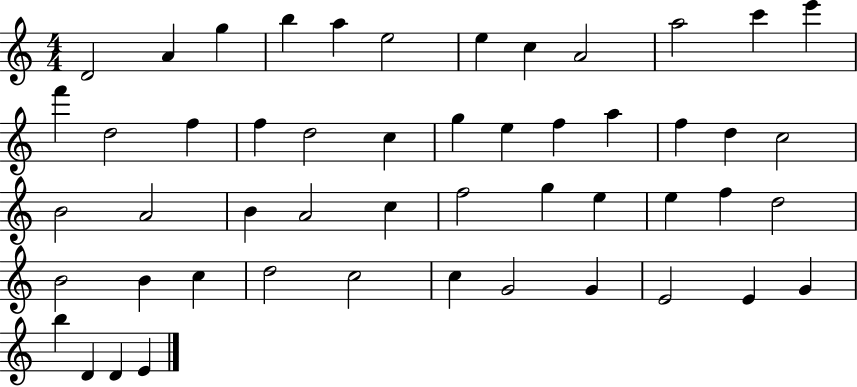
X:1
T:
M:4/4
L:1/8
K:C
D4 A2 g2 | b2 a2 e4 | e2 c2 A4 | a4 c'2 e'2 |
f'2 d4 f2 | f2 d4 c2 | g2 e2 f2 a2 | f2 d2 c4 |
B4 A4 | B2 A4 c2 | f4 g2 e2 | e2 f2 d4 |
B4 B2 c2 | d4 c4 | c2 G4 G2 | E4 E2 G2 |
b2 D2 D2 E2 |]